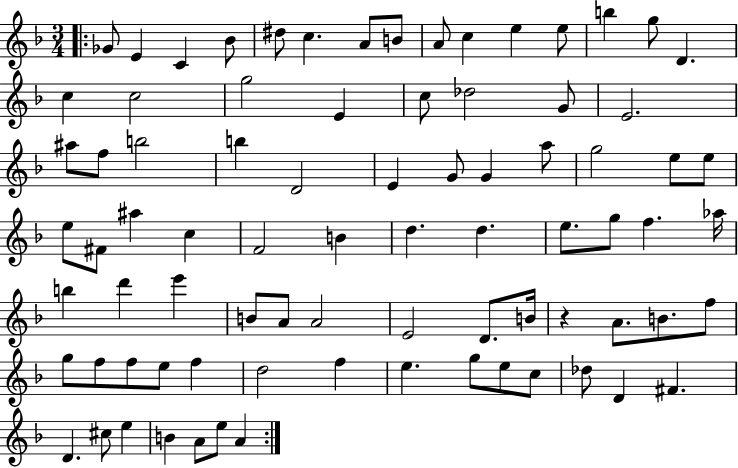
X:1
T:
M:3/4
L:1/8
K:F
|: _G E2 C2 B | ^d c3 A =B | A c2 e2 e | =b2 g D3 |
c2 c4 | g4 E2 | c _d4 G | E6 |
^a f =b4 | =b2 D4 | E2 G G2 a | g4 e e |
e ^F ^a2 c2 | F4 =B2 | d3 d3 | e3/2 g f3 _a/2 |
=b2 d'2 e'2 | =B A A4 | E4 D3/2 =B/2 | z2 A3/2 =B3/2 f |
g f f e f2 | d4 f2 | e3 g e c | _d =D2 ^F3 |
D3 ^c e2 | =B2 A e A2 :|